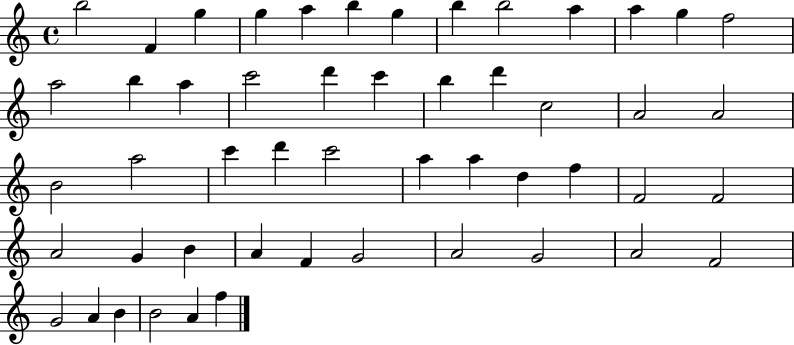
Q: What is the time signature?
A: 4/4